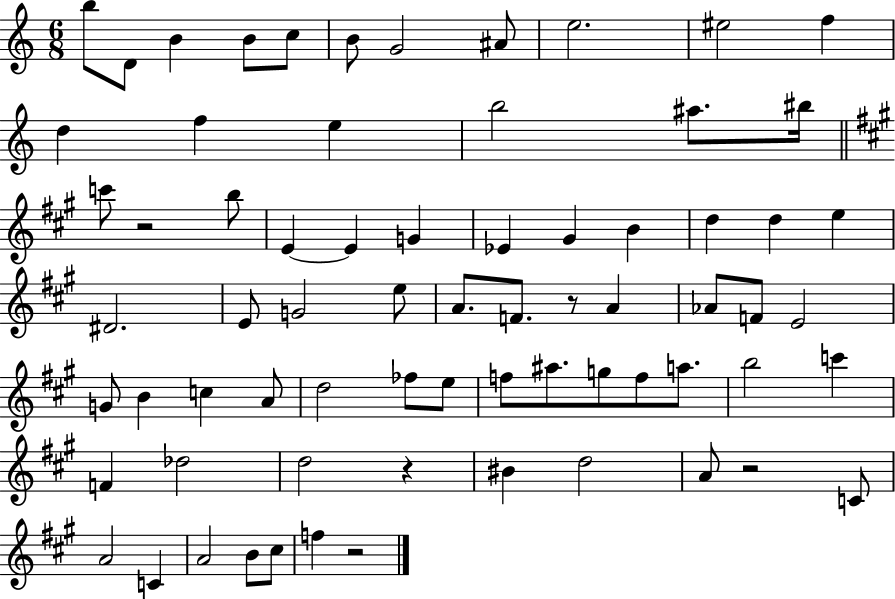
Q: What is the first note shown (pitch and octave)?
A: B5